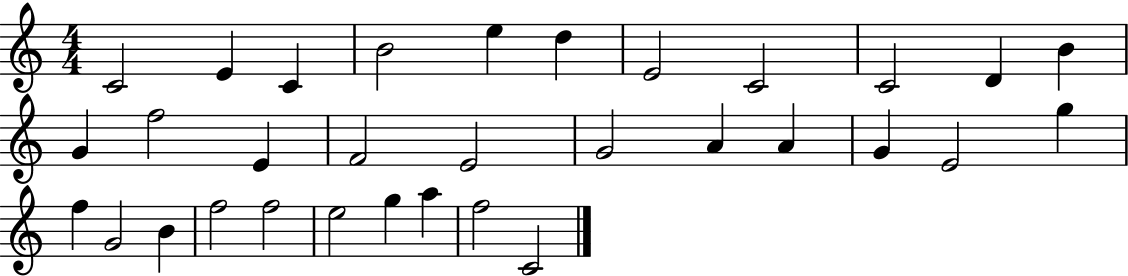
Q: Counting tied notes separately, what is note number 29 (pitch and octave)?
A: G5